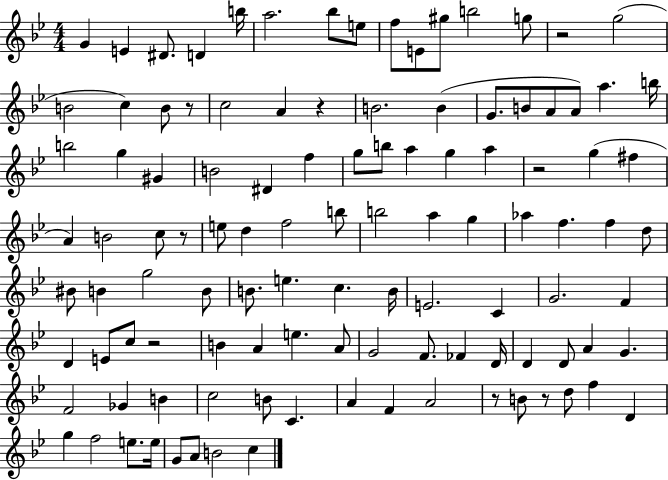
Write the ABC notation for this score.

X:1
T:
M:4/4
L:1/8
K:Bb
G2 =E2 ^D3/2 =D2 =b/2 | a6 b =e | f =E ^g =b4 =g | z4 (g4 |
=B4 c2) =B z | c4 A2 z2 | =B6 (=B2 | G3/2 =B A A) a3 =b/2 |
=b4 g2 ^G2 | =B4 ^D2 f2 | g =b a2 g2 a2 | z4 (g2 ^f2 |
A2) =B4 c z | =e d2 f4 =b | =b4 a2 g2 | _a2 f3 f2 d |
^B =B2 g4 =B | =B3/2 =e3 c3 =B/2 | =E6 C2 | G6 F2 |
D2 =E c z4 | =B2 A2 =e3 A | G4 F3/2 _F2 D/2 | D2 D A2 G3 |
F4 _G2 =B2 | c4 =B C3 | A2 F2 A4 | z =B z d f2 D2 |
g2 f4 =e3/2 =e/2 | G A =B4 c2 |]